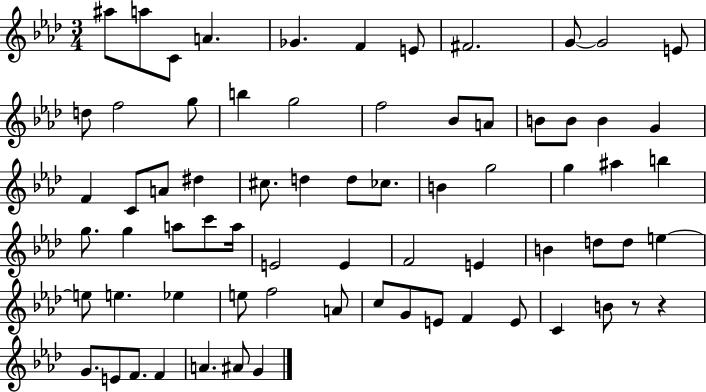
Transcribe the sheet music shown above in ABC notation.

X:1
T:
M:3/4
L:1/8
K:Ab
^a =a C =A3 | _G3 F2 =E | ^F6 | G- G4 =E |
=d f4 g | =b2 g4 | f4 B =A | =B =B =B2 G2 |
F2 C =A ^d2 | ^c3/2 =d2 =d _c3/2 | =B2 g4 | g2 ^a2 =b2 |
g3/2 g2 =a c' =a/2 | =E4 =E2 | F4 =E2 | =B2 =d =d =e2- |
=e =e3 _e2 | =e f4 =A | c G =E F2 =E | C2 =B z z2 |
G3/2 =E F3/2 F2 | =A3 ^A G2 |]